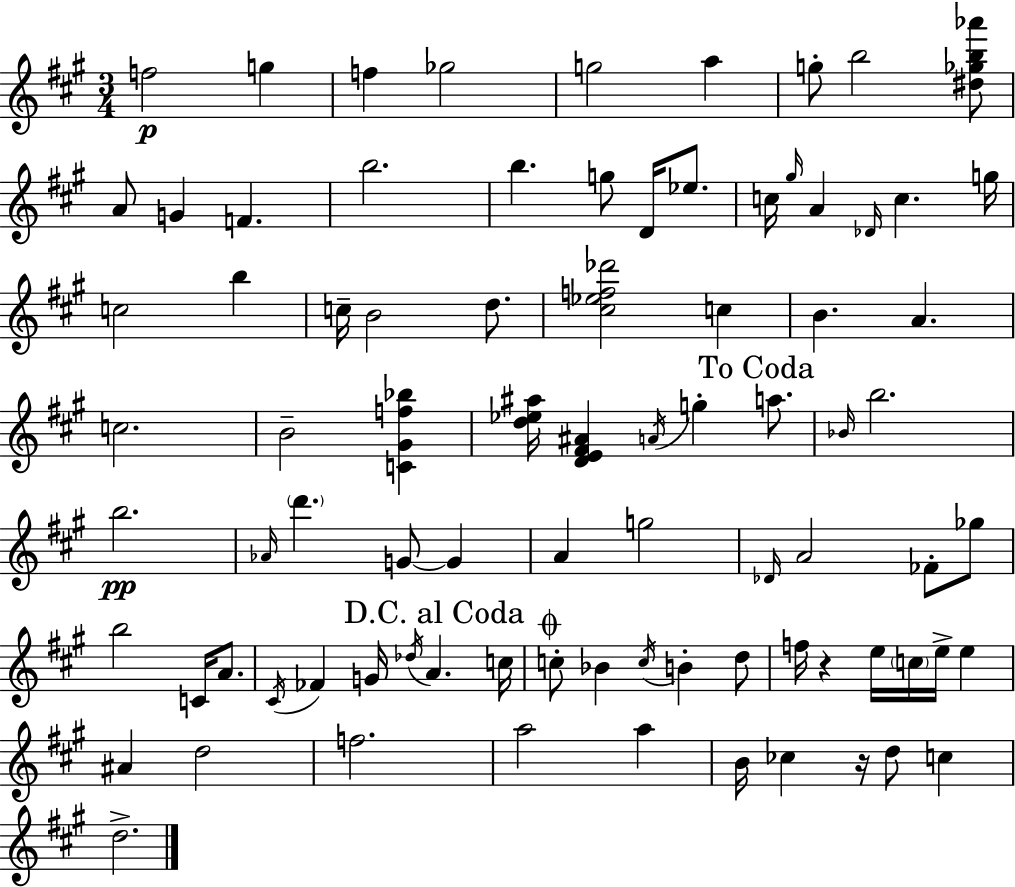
{
  \clef treble
  \numericTimeSignature
  \time 3/4
  \key a \major
  f''2\p g''4 | f''4 ges''2 | g''2 a''4 | g''8-. b''2 <dis'' ges'' b'' aes'''>8 | \break a'8 g'4 f'4. | b''2. | b''4. g''8 d'16 ees''8. | c''16 \grace { gis''16 } a'4 \grace { des'16 } c''4. g''16 | \break c''2 b''4 | c''16-- b'2 d''8. | <cis'' ees'' f'' des'''>2 c''4 | b'4. a'4. | \break c''2. | b'2-- <c' gis' f'' bes''>4 | <d'' ees'' ais''>16 <d' e' fis' ais'>4 \acciaccatura { a'16 } g''4-. a''8. | \once \override Score.RehearsalMark.break-visibility = #begin-of-line-invisible \once \override Score.RehearsalMark.self-alignment-X = #RIGHT \mark "To Coda" \grace { bes'16 } b''2. | \break b''2.\pp | \grace { aes'16 } \parenthesize d'''4. g'8~ g'4 | a'4 g''2 | \grace { des'16 } a'2 fes'8-. ges''8 | \break b''2 c'16 a'8. | \acciaccatura { cis'16 } fes'4 g'16 \acciaccatura { des''16 } a'4. c''16 | \once \override Score.RehearsalMark.break-visibility = #begin-of-line-invisible \once \override Score.RehearsalMark.self-alignment-X = #RIGHT \mark "D.C. al Coda" <>^\markup { \musicglyph "scripts.coda" } c''8-. bes'4 \acciaccatura { c''16 } b'4-. d''8 | f''16 r4 e''16 \parenthesize c''16 e''16-> e''4 | \break ais'4 d''2 | f''2. | a''2 a''4 | b'16 ces''4 r16 d''8 c''4 | \break d''2.-> | \bar "|."
}